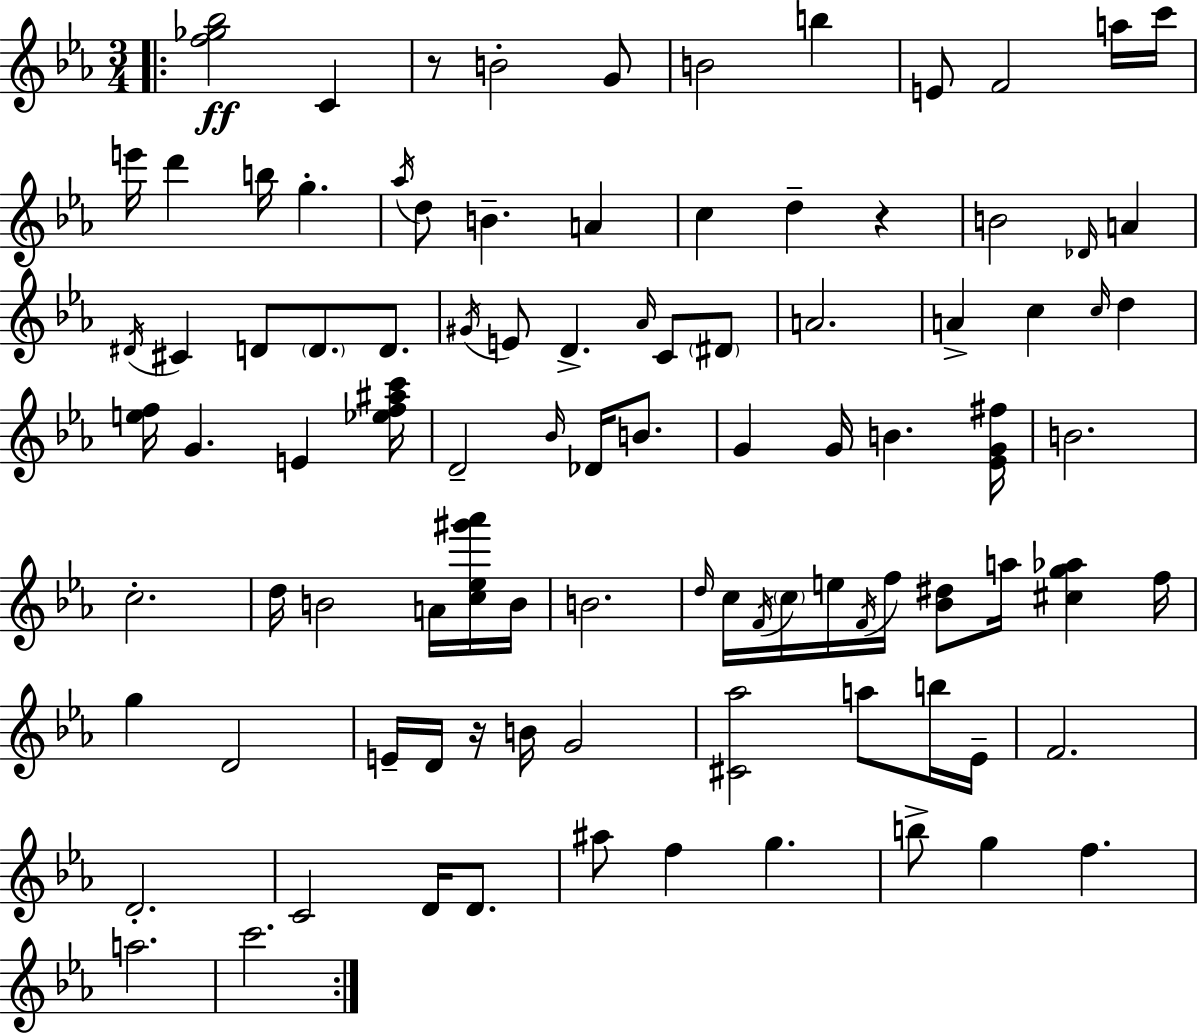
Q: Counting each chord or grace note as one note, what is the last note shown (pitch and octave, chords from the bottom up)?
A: C6